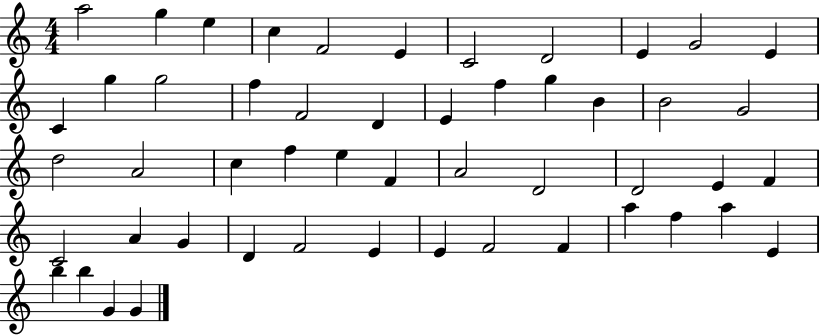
{
  \clef treble
  \numericTimeSignature
  \time 4/4
  \key c \major
  a''2 g''4 e''4 | c''4 f'2 e'4 | c'2 d'2 | e'4 g'2 e'4 | \break c'4 g''4 g''2 | f''4 f'2 d'4 | e'4 f''4 g''4 b'4 | b'2 g'2 | \break d''2 a'2 | c''4 f''4 e''4 f'4 | a'2 d'2 | d'2 e'4 f'4 | \break c'2 a'4 g'4 | d'4 f'2 e'4 | e'4 f'2 f'4 | a''4 f''4 a''4 e'4 | \break b''4 b''4 g'4 g'4 | \bar "|."
}